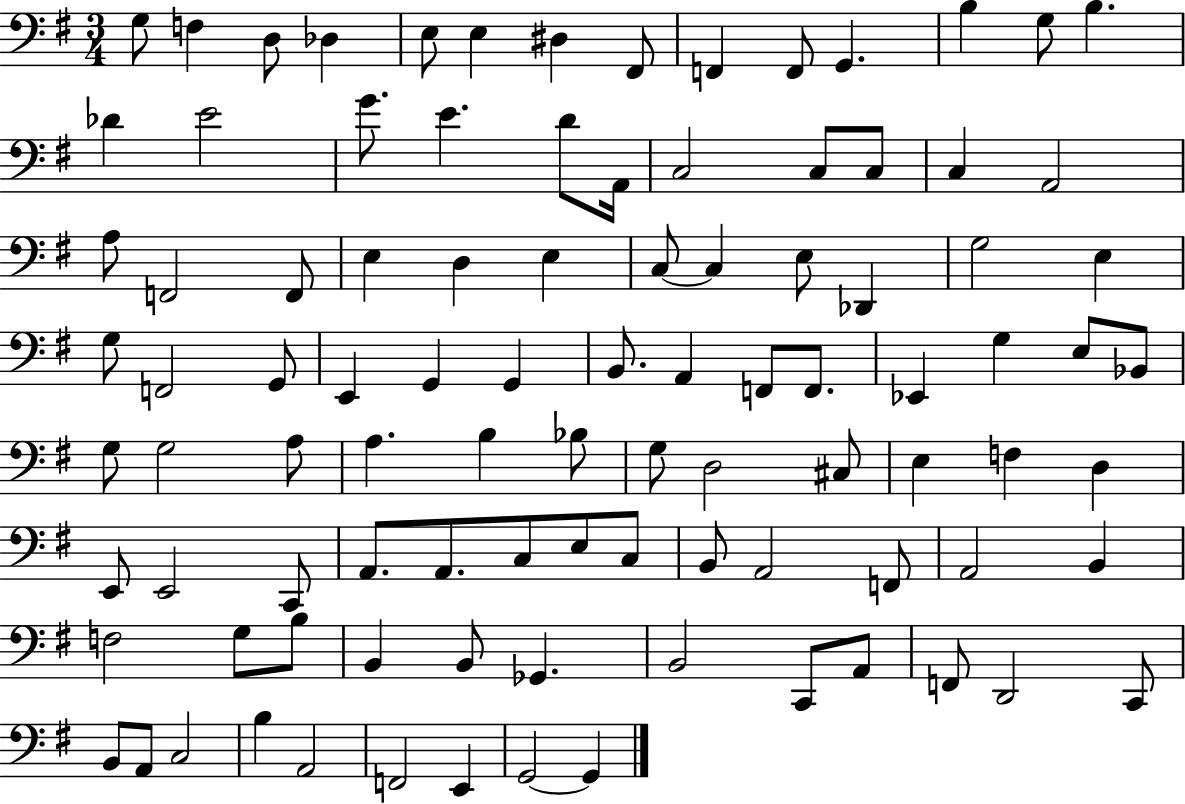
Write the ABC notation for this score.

X:1
T:
M:3/4
L:1/8
K:G clef=bass
G, =F,2 D, _D,2 | E, E,2 ^D,2 F,, | =F,,2 =F,, G,,3 | B,2 G, B,3 |
_D2 E4 | G3/2 E3 D A,,/2 | C,4 C, C, | C,2 A,,4 |
A, =F,,4 =F,, | E,2 D,2 E,2 | C,- C,2 E, _D,,2 | G,4 E,2 |
G, =F,,4 G,, | E,,2 G,,2 G,,2 | B,,3/2 A,,2 =F,, =F,,3/2 | _E,,2 G,2 =E, _B,, |
G, G,4 A, | A,3 B,2 _B, | G, D,4 ^C, | E,2 =F,2 D,2 |
E,, E,,4 C,, | A,,3/2 A,,3/2 C, E, C, | B,, A,,4 =F,, | A,,4 B,,2 |
=F,4 G, B, | B,,2 B,, _G,,3 | B,,4 C,, A,, | =F,, D,,4 C,, |
B,, A,, C,4 | B,2 A,,4 | =F,,4 E,,2 | G,,4- G,,2 |]